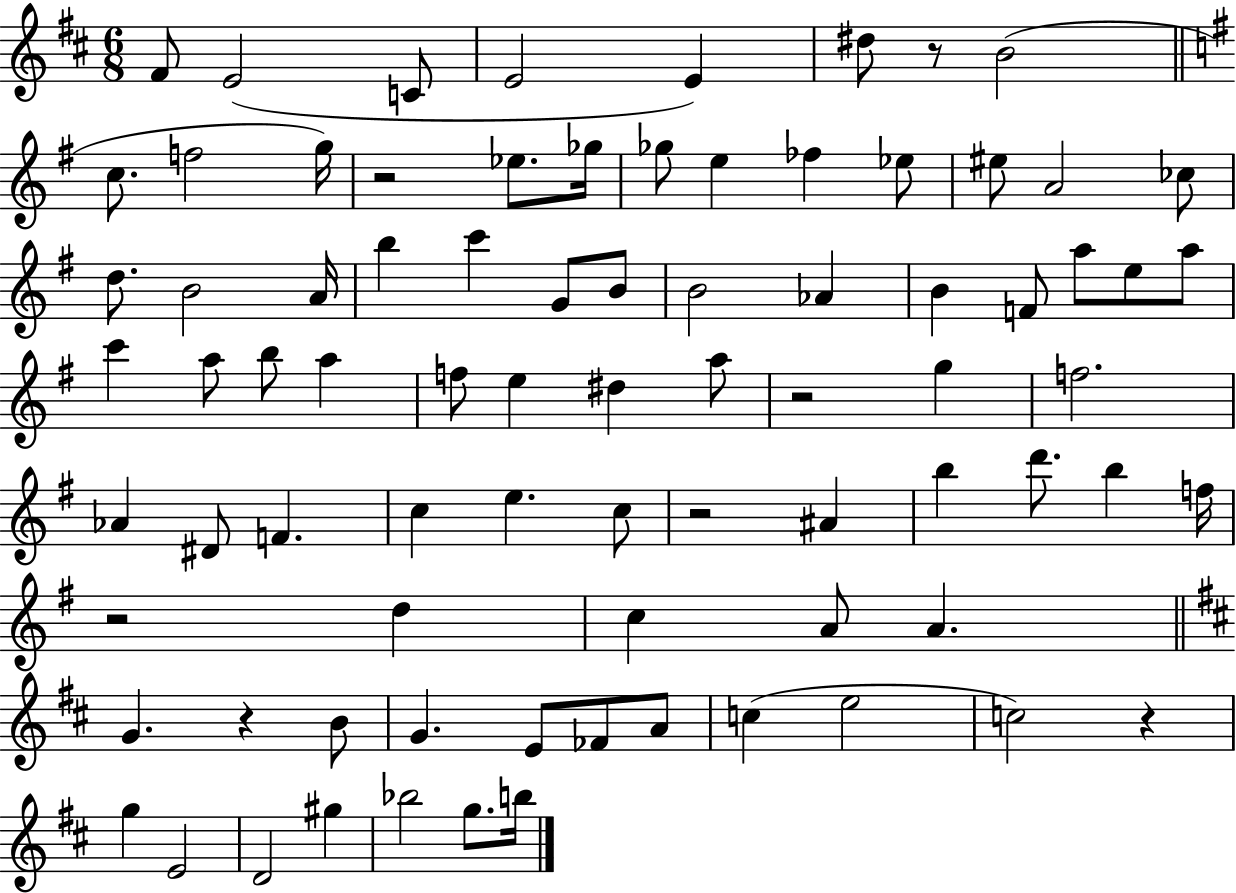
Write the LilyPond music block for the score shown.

{
  \clef treble
  \numericTimeSignature
  \time 6/8
  \key d \major
  fis'8 e'2( c'8 | e'2 e'4) | dis''8 r8 b'2( | \bar "||" \break \key g \major c''8. f''2 g''16) | r2 ees''8. ges''16 | ges''8 e''4 fes''4 ees''8 | eis''8 a'2 ces''8 | \break d''8. b'2 a'16 | b''4 c'''4 g'8 b'8 | b'2 aes'4 | b'4 f'8 a''8 e''8 a''8 | \break c'''4 a''8 b''8 a''4 | f''8 e''4 dis''4 a''8 | r2 g''4 | f''2. | \break aes'4 dis'8 f'4. | c''4 e''4. c''8 | r2 ais'4 | b''4 d'''8. b''4 f''16 | \break r2 d''4 | c''4 a'8 a'4. | \bar "||" \break \key b \minor g'4. r4 b'8 | g'4. e'8 fes'8 a'8 | c''4( e''2 | c''2) r4 | \break g''4 e'2 | d'2 gis''4 | bes''2 g''8. b''16 | \bar "|."
}